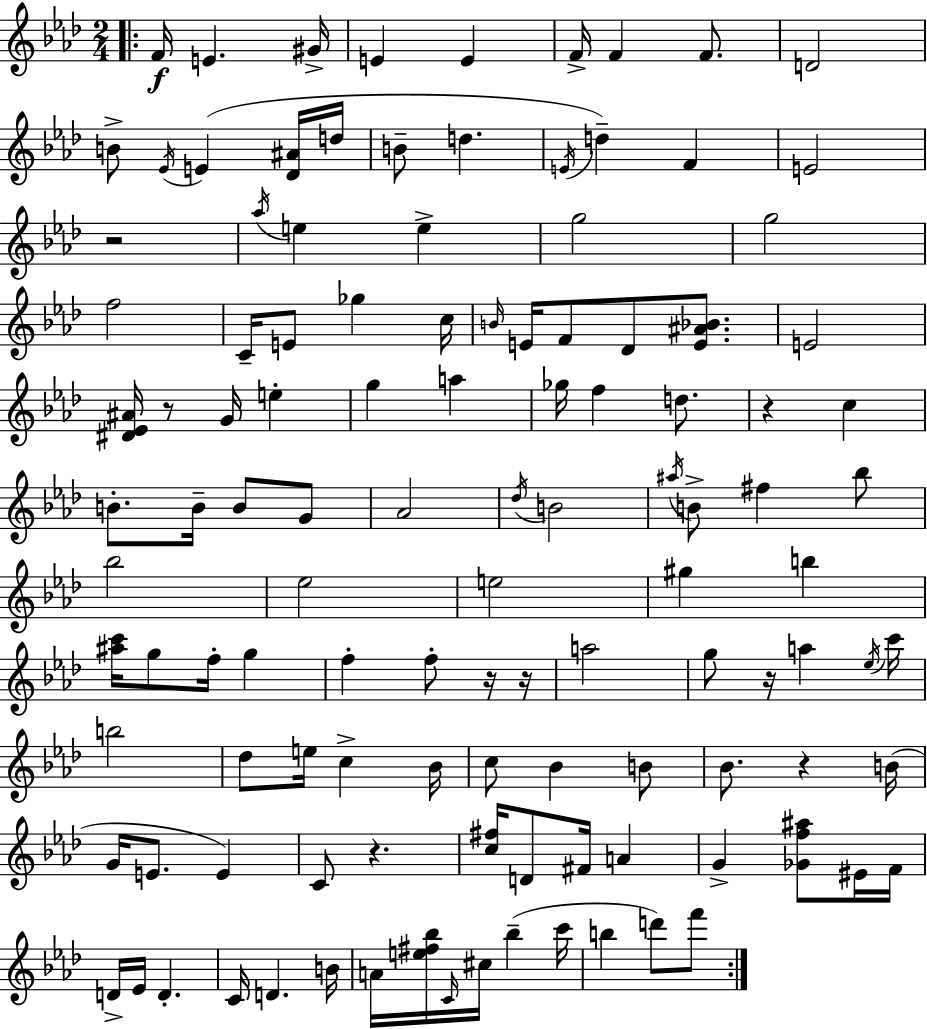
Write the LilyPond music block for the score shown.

{
  \clef treble
  \numericTimeSignature
  \time 2/4
  \key f \minor
  \repeat volta 2 { \bar ".|:" f'16\f e'4. gis'16-> | e'4 e'4 | f'16-> f'4 f'8. | d'2 | \break b'8-> \acciaccatura { ees'16 } e'4( <des' ais'>16 d''16 | b'8-- d''4. | \acciaccatura { e'16 }) d''4-- f'4 | e'2 | \break r2 | \acciaccatura { aes''16 } e''4 e''4-> | g''2 | g''2 | \break f''2 | c'16-- e'8 ges''4 c''16 | \grace { b'16 } e'16 f'8 des'8 <e' ais' bes'>8. | e'2 | \break <dis' ees' ais'>16 r8 g'16 e''4-. | g''4 a''4 | ges''16 f''4 d''8. | r4 c''4 | \break b'8.-. b'16-- b'8 g'8 | aes'2 | \acciaccatura { des''16 } b'2 | \acciaccatura { ais''16 } b'8-> fis''4 bes''8 | \break bes''2 | ees''2 | e''2 | gis''4 b''4 | \break <ais'' c'''>16 g''8 f''16-. g''4 | f''4-. f''8-. r16 r16 | a''2 | g''8 r16 a''4 \acciaccatura { ees''16 } c'''16 | \break b''2 | des''8 e''16 c''4-> bes'16 | c''8 bes'4 b'8 | bes'8. r4 b'16( | \break g'16 e'8. e'4) | c'8 r4. | <c'' fis''>16 d'8 fis'16 a'4 | g'4-> <ges' f'' ais''>8 eis'16 f'16 | \break d'16-> ees'16 d'4.-. | c'16 d'4. b'16 | a'16 <e'' fis'' bes''>16 \grace { c'16 } cis''16 bes''4--( c'''16 | b''4 d'''8) f'''8 | \break }
}